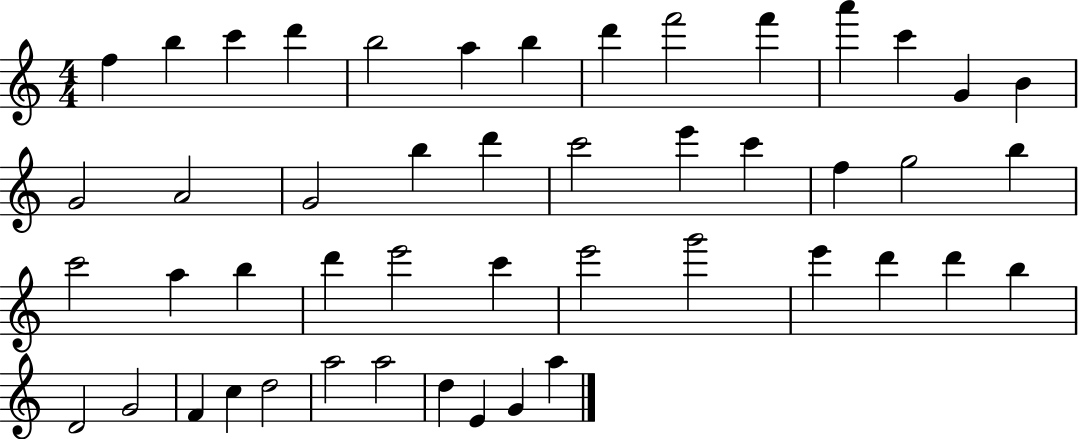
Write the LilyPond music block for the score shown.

{
  \clef treble
  \numericTimeSignature
  \time 4/4
  \key c \major
  f''4 b''4 c'''4 d'''4 | b''2 a''4 b''4 | d'''4 f'''2 f'''4 | a'''4 c'''4 g'4 b'4 | \break g'2 a'2 | g'2 b''4 d'''4 | c'''2 e'''4 c'''4 | f''4 g''2 b''4 | \break c'''2 a''4 b''4 | d'''4 e'''2 c'''4 | e'''2 g'''2 | e'''4 d'''4 d'''4 b''4 | \break d'2 g'2 | f'4 c''4 d''2 | a''2 a''2 | d''4 e'4 g'4 a''4 | \break \bar "|."
}